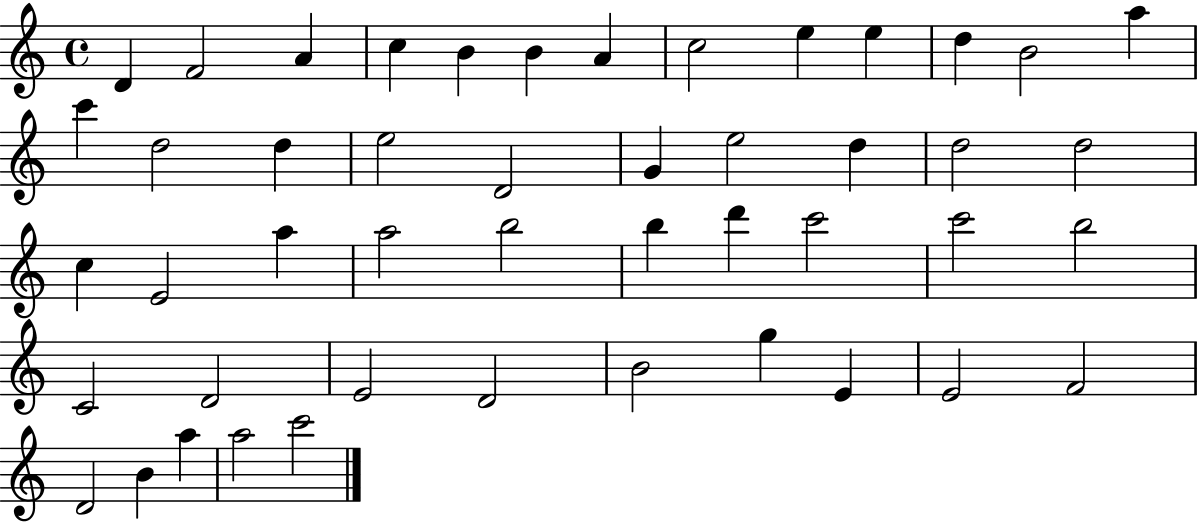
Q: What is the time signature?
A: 4/4